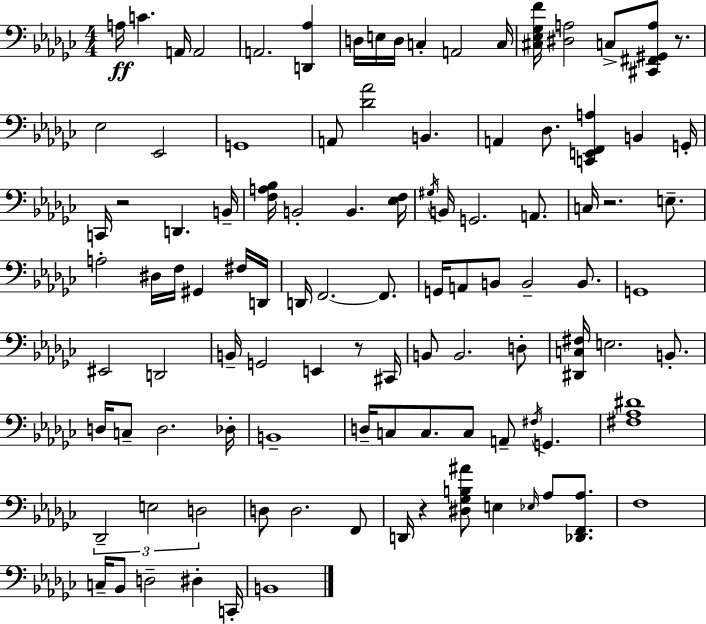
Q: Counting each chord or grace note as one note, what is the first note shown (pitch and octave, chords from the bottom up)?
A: A3